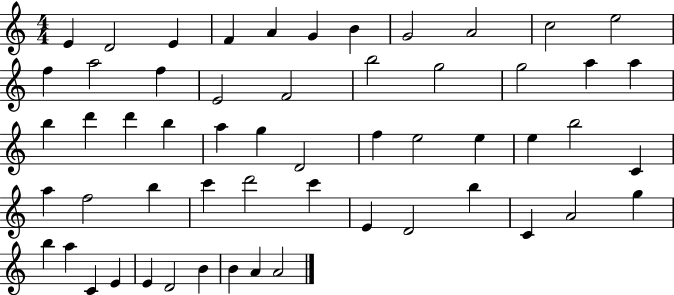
E4/q D4/h E4/q F4/q A4/q G4/q B4/q G4/h A4/h C5/h E5/h F5/q A5/h F5/q E4/h F4/h B5/h G5/h G5/h A5/q A5/q B5/q D6/q D6/q B5/q A5/q G5/q D4/h F5/q E5/h E5/q E5/q B5/h C4/q A5/q F5/h B5/q C6/q D6/h C6/q E4/q D4/h B5/q C4/q A4/h G5/q B5/q A5/q C4/q E4/q E4/q D4/h B4/q B4/q A4/q A4/h